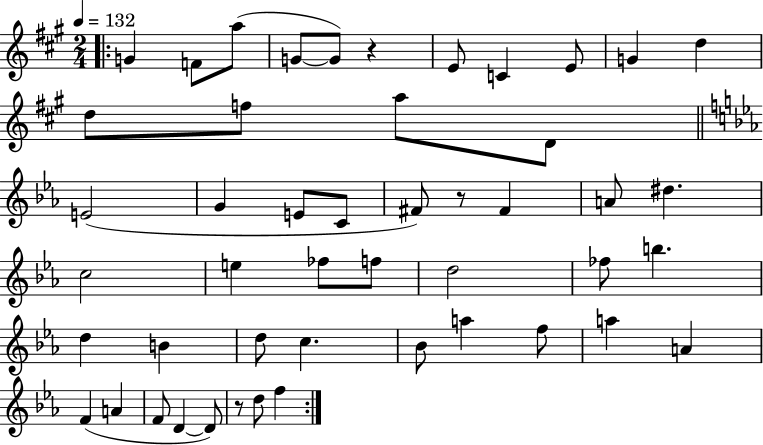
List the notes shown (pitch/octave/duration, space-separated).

G4/q F4/e A5/e G4/e G4/e R/q E4/e C4/q E4/e G4/q D5/q D5/e F5/e A5/e D4/e E4/h G4/q E4/e C4/e F#4/e R/e F#4/q A4/e D#5/q. C5/h E5/q Fb5/e F5/e D5/h Fb5/e B5/q. D5/q B4/q D5/e C5/q. Bb4/e A5/q F5/e A5/q A4/q F4/q A4/q F4/e D4/q D4/e R/e D5/e F5/q